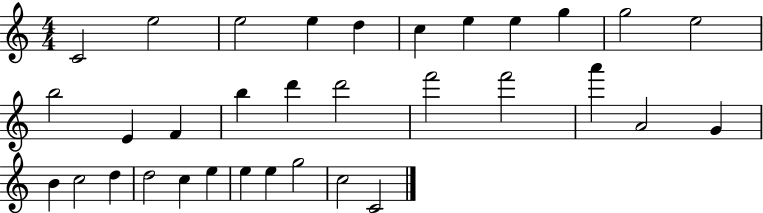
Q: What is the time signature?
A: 4/4